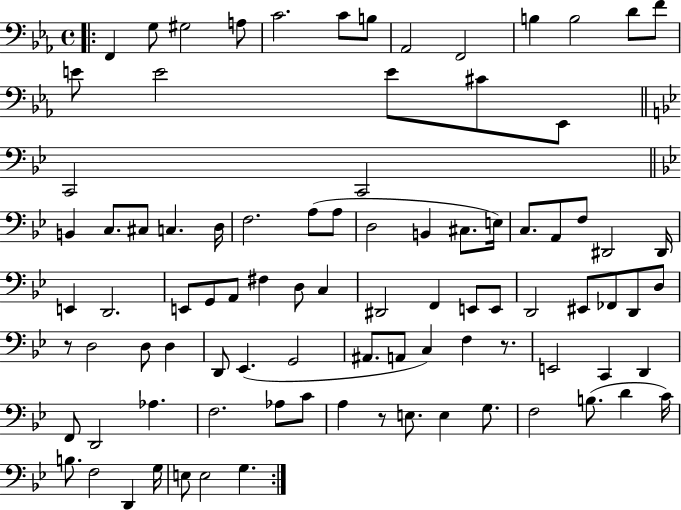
{
  \clef bass
  \time 4/4
  \defaultTimeSignature
  \key ees \major
  \repeat volta 2 { \bar ".|:" f,4 g8 gis2 a8 | c'2. c'8 b8 | aes,2 f,2 | b4 b2 d'8 f'8 | \break e'8 e'2 e'8 cis'8 ees,8 | \bar "||" \break \key bes \major c,2 c,2 | \bar "||" \break \key bes \major b,4 c8. cis8 c4. d16 | f2. a8( a8 | d2 b,4 cis8. e16) | c8. a,8 f8 dis,2 dis,16 | \break e,4 d,2. | e,8 g,8 a,8 fis4 d8 c4 | dis,2 f,4 e,8 e,8 | d,2 eis,8 fes,8 d,8 d8 | \break r8 d2 d8 d4 | d,8 ees,4.( g,2 | ais,8. a,8 c4) f4 r8. | e,2 c,4 d,4 | \break f,8 d,2 aes4. | f2. aes8 c'8 | a4 r8 e8. e4 g8. | f2 b8.( d'4 c'16) | \break b8. f2 d,4 g16 | e8 e2 g4. | }
}